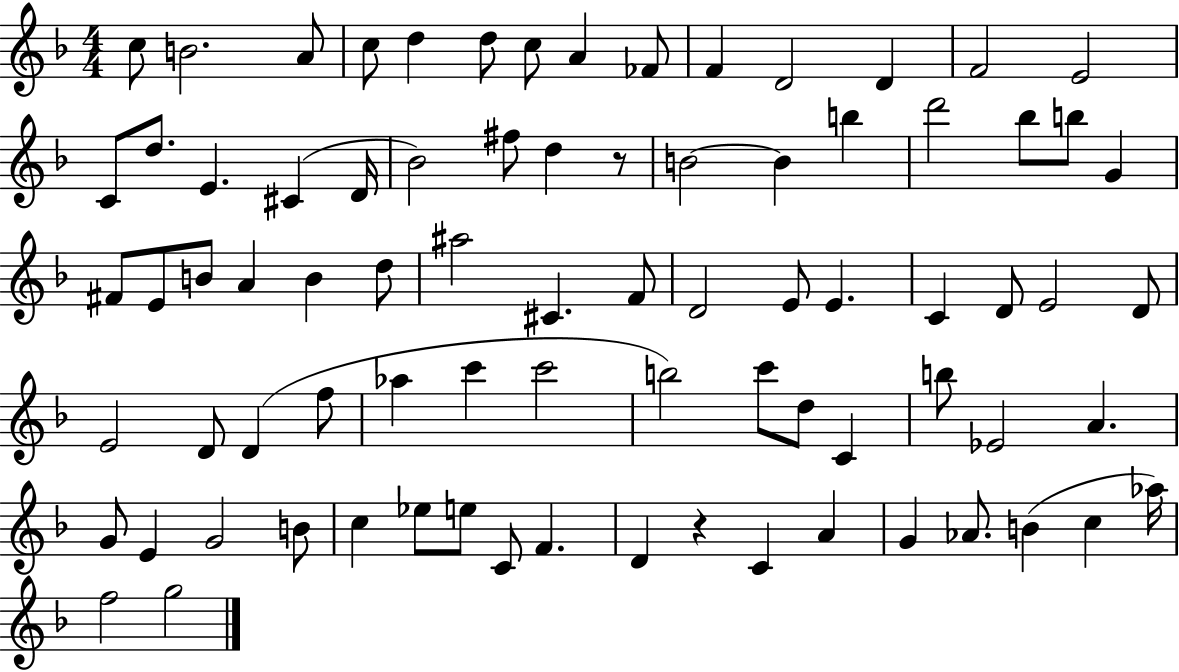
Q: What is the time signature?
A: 4/4